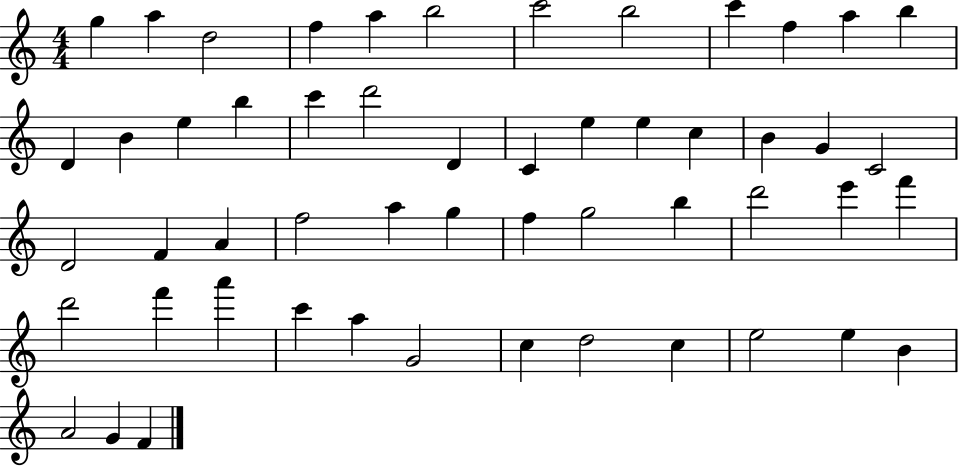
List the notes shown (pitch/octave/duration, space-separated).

G5/q A5/q D5/h F5/q A5/q B5/h C6/h B5/h C6/q F5/q A5/q B5/q D4/q B4/q E5/q B5/q C6/q D6/h D4/q C4/q E5/q E5/q C5/q B4/q G4/q C4/h D4/h F4/q A4/q F5/h A5/q G5/q F5/q G5/h B5/q D6/h E6/q F6/q D6/h F6/q A6/q C6/q A5/q G4/h C5/q D5/h C5/q E5/h E5/q B4/q A4/h G4/q F4/q